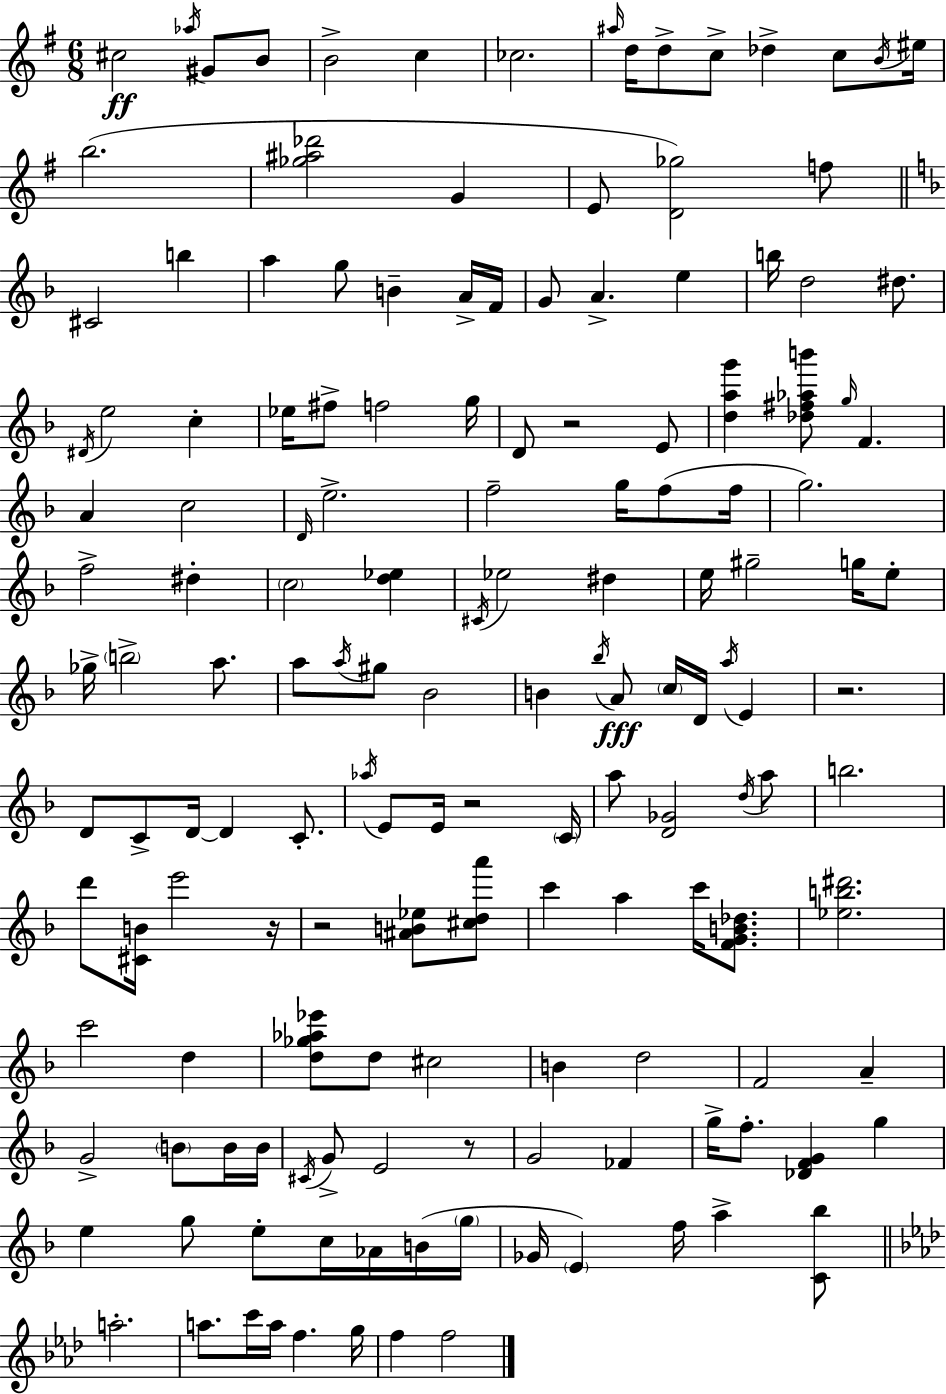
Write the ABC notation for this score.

X:1
T:
M:6/8
L:1/8
K:G
!ff!^c4 {/_a/2} ^G B | !accent!B4 c2 | _c6 | {^a/2} d/2 !accent!d !accent!c !accent!_d2 c {/B/2} ^e/2 |
(b6 | [_g^a_d']4 =G2 | E [D_g]4) =f ||
K:F
^C4 =b2 | a2 g !tenuto!=B2 !accent!A/2 F/2 | G !accent!A3 e2 | =b/2 d4 ^d3/2 |
{/^D/2} e4 .c2 | _e/2 !accent!^f =f4 g/2 | D z4 E | [dag']2 [_d^f_a=b'] {g/2} =F3 |
A2 c4 | {D/2} !accent!e6 | !tenuto!f4 g/2 (f f/2 | g6) |
!accent!f4 .^d2 | c4 [d_e]2 | {/^C/2} _e4 ^d2 | e/2 !tenuto!^g4 =g/2 .e |
!accent!_g/2 !accent!=b4 a3/2 | a {/a/2} ^g B4 | =B2 {/_b/2} !fff!A c/2 D/2 {/a/2} E2 | z6 |
D !accent!C D/2- D2 .C3/2 | {/_a/2} E E/2 z4 C/2 | a [D_G]4 {/d/2} a | =b6 |
d' [^C=B]/2 e'4 z/2 | z4 [^A=B_e] [^cd=a'] | c'2 a2 c'/2 [FG=B_d]3/2 | [_e=b^d']6 |
c'4 d2 | [d_g_a_e'] d ^c4 | =B2 d4 | F4 !tenuto!A2 |
!accent!G4 =B =B/2 =B/2 | {/^C/2} !accent!G E4 z | G4 _F2 | !accent!g/2 .f3/2 [_DFG]2 g2 |
e2 g .e c/2 _A/2 (=B/2 g/2 | _G/2 E2) f/2 !accent!a2 [Cb] ||
K:Ab
.=a6 | =a3/2 c'/2 =a/2 f3 g/2 | f2 f4 |]